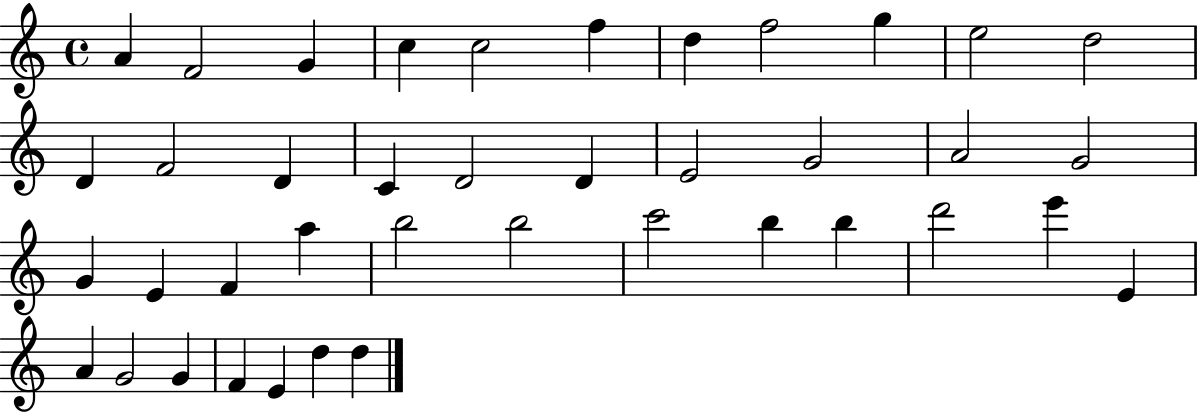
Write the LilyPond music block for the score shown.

{
  \clef treble
  \time 4/4
  \defaultTimeSignature
  \key c \major
  a'4 f'2 g'4 | c''4 c''2 f''4 | d''4 f''2 g''4 | e''2 d''2 | \break d'4 f'2 d'4 | c'4 d'2 d'4 | e'2 g'2 | a'2 g'2 | \break g'4 e'4 f'4 a''4 | b''2 b''2 | c'''2 b''4 b''4 | d'''2 e'''4 e'4 | \break a'4 g'2 g'4 | f'4 e'4 d''4 d''4 | \bar "|."
}